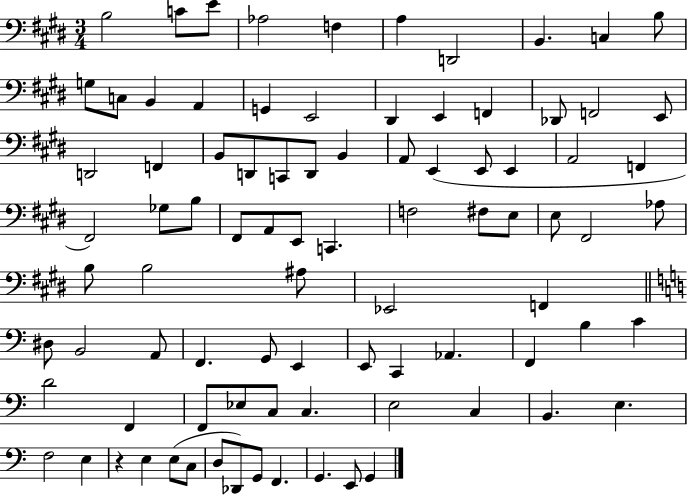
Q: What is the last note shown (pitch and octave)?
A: G2